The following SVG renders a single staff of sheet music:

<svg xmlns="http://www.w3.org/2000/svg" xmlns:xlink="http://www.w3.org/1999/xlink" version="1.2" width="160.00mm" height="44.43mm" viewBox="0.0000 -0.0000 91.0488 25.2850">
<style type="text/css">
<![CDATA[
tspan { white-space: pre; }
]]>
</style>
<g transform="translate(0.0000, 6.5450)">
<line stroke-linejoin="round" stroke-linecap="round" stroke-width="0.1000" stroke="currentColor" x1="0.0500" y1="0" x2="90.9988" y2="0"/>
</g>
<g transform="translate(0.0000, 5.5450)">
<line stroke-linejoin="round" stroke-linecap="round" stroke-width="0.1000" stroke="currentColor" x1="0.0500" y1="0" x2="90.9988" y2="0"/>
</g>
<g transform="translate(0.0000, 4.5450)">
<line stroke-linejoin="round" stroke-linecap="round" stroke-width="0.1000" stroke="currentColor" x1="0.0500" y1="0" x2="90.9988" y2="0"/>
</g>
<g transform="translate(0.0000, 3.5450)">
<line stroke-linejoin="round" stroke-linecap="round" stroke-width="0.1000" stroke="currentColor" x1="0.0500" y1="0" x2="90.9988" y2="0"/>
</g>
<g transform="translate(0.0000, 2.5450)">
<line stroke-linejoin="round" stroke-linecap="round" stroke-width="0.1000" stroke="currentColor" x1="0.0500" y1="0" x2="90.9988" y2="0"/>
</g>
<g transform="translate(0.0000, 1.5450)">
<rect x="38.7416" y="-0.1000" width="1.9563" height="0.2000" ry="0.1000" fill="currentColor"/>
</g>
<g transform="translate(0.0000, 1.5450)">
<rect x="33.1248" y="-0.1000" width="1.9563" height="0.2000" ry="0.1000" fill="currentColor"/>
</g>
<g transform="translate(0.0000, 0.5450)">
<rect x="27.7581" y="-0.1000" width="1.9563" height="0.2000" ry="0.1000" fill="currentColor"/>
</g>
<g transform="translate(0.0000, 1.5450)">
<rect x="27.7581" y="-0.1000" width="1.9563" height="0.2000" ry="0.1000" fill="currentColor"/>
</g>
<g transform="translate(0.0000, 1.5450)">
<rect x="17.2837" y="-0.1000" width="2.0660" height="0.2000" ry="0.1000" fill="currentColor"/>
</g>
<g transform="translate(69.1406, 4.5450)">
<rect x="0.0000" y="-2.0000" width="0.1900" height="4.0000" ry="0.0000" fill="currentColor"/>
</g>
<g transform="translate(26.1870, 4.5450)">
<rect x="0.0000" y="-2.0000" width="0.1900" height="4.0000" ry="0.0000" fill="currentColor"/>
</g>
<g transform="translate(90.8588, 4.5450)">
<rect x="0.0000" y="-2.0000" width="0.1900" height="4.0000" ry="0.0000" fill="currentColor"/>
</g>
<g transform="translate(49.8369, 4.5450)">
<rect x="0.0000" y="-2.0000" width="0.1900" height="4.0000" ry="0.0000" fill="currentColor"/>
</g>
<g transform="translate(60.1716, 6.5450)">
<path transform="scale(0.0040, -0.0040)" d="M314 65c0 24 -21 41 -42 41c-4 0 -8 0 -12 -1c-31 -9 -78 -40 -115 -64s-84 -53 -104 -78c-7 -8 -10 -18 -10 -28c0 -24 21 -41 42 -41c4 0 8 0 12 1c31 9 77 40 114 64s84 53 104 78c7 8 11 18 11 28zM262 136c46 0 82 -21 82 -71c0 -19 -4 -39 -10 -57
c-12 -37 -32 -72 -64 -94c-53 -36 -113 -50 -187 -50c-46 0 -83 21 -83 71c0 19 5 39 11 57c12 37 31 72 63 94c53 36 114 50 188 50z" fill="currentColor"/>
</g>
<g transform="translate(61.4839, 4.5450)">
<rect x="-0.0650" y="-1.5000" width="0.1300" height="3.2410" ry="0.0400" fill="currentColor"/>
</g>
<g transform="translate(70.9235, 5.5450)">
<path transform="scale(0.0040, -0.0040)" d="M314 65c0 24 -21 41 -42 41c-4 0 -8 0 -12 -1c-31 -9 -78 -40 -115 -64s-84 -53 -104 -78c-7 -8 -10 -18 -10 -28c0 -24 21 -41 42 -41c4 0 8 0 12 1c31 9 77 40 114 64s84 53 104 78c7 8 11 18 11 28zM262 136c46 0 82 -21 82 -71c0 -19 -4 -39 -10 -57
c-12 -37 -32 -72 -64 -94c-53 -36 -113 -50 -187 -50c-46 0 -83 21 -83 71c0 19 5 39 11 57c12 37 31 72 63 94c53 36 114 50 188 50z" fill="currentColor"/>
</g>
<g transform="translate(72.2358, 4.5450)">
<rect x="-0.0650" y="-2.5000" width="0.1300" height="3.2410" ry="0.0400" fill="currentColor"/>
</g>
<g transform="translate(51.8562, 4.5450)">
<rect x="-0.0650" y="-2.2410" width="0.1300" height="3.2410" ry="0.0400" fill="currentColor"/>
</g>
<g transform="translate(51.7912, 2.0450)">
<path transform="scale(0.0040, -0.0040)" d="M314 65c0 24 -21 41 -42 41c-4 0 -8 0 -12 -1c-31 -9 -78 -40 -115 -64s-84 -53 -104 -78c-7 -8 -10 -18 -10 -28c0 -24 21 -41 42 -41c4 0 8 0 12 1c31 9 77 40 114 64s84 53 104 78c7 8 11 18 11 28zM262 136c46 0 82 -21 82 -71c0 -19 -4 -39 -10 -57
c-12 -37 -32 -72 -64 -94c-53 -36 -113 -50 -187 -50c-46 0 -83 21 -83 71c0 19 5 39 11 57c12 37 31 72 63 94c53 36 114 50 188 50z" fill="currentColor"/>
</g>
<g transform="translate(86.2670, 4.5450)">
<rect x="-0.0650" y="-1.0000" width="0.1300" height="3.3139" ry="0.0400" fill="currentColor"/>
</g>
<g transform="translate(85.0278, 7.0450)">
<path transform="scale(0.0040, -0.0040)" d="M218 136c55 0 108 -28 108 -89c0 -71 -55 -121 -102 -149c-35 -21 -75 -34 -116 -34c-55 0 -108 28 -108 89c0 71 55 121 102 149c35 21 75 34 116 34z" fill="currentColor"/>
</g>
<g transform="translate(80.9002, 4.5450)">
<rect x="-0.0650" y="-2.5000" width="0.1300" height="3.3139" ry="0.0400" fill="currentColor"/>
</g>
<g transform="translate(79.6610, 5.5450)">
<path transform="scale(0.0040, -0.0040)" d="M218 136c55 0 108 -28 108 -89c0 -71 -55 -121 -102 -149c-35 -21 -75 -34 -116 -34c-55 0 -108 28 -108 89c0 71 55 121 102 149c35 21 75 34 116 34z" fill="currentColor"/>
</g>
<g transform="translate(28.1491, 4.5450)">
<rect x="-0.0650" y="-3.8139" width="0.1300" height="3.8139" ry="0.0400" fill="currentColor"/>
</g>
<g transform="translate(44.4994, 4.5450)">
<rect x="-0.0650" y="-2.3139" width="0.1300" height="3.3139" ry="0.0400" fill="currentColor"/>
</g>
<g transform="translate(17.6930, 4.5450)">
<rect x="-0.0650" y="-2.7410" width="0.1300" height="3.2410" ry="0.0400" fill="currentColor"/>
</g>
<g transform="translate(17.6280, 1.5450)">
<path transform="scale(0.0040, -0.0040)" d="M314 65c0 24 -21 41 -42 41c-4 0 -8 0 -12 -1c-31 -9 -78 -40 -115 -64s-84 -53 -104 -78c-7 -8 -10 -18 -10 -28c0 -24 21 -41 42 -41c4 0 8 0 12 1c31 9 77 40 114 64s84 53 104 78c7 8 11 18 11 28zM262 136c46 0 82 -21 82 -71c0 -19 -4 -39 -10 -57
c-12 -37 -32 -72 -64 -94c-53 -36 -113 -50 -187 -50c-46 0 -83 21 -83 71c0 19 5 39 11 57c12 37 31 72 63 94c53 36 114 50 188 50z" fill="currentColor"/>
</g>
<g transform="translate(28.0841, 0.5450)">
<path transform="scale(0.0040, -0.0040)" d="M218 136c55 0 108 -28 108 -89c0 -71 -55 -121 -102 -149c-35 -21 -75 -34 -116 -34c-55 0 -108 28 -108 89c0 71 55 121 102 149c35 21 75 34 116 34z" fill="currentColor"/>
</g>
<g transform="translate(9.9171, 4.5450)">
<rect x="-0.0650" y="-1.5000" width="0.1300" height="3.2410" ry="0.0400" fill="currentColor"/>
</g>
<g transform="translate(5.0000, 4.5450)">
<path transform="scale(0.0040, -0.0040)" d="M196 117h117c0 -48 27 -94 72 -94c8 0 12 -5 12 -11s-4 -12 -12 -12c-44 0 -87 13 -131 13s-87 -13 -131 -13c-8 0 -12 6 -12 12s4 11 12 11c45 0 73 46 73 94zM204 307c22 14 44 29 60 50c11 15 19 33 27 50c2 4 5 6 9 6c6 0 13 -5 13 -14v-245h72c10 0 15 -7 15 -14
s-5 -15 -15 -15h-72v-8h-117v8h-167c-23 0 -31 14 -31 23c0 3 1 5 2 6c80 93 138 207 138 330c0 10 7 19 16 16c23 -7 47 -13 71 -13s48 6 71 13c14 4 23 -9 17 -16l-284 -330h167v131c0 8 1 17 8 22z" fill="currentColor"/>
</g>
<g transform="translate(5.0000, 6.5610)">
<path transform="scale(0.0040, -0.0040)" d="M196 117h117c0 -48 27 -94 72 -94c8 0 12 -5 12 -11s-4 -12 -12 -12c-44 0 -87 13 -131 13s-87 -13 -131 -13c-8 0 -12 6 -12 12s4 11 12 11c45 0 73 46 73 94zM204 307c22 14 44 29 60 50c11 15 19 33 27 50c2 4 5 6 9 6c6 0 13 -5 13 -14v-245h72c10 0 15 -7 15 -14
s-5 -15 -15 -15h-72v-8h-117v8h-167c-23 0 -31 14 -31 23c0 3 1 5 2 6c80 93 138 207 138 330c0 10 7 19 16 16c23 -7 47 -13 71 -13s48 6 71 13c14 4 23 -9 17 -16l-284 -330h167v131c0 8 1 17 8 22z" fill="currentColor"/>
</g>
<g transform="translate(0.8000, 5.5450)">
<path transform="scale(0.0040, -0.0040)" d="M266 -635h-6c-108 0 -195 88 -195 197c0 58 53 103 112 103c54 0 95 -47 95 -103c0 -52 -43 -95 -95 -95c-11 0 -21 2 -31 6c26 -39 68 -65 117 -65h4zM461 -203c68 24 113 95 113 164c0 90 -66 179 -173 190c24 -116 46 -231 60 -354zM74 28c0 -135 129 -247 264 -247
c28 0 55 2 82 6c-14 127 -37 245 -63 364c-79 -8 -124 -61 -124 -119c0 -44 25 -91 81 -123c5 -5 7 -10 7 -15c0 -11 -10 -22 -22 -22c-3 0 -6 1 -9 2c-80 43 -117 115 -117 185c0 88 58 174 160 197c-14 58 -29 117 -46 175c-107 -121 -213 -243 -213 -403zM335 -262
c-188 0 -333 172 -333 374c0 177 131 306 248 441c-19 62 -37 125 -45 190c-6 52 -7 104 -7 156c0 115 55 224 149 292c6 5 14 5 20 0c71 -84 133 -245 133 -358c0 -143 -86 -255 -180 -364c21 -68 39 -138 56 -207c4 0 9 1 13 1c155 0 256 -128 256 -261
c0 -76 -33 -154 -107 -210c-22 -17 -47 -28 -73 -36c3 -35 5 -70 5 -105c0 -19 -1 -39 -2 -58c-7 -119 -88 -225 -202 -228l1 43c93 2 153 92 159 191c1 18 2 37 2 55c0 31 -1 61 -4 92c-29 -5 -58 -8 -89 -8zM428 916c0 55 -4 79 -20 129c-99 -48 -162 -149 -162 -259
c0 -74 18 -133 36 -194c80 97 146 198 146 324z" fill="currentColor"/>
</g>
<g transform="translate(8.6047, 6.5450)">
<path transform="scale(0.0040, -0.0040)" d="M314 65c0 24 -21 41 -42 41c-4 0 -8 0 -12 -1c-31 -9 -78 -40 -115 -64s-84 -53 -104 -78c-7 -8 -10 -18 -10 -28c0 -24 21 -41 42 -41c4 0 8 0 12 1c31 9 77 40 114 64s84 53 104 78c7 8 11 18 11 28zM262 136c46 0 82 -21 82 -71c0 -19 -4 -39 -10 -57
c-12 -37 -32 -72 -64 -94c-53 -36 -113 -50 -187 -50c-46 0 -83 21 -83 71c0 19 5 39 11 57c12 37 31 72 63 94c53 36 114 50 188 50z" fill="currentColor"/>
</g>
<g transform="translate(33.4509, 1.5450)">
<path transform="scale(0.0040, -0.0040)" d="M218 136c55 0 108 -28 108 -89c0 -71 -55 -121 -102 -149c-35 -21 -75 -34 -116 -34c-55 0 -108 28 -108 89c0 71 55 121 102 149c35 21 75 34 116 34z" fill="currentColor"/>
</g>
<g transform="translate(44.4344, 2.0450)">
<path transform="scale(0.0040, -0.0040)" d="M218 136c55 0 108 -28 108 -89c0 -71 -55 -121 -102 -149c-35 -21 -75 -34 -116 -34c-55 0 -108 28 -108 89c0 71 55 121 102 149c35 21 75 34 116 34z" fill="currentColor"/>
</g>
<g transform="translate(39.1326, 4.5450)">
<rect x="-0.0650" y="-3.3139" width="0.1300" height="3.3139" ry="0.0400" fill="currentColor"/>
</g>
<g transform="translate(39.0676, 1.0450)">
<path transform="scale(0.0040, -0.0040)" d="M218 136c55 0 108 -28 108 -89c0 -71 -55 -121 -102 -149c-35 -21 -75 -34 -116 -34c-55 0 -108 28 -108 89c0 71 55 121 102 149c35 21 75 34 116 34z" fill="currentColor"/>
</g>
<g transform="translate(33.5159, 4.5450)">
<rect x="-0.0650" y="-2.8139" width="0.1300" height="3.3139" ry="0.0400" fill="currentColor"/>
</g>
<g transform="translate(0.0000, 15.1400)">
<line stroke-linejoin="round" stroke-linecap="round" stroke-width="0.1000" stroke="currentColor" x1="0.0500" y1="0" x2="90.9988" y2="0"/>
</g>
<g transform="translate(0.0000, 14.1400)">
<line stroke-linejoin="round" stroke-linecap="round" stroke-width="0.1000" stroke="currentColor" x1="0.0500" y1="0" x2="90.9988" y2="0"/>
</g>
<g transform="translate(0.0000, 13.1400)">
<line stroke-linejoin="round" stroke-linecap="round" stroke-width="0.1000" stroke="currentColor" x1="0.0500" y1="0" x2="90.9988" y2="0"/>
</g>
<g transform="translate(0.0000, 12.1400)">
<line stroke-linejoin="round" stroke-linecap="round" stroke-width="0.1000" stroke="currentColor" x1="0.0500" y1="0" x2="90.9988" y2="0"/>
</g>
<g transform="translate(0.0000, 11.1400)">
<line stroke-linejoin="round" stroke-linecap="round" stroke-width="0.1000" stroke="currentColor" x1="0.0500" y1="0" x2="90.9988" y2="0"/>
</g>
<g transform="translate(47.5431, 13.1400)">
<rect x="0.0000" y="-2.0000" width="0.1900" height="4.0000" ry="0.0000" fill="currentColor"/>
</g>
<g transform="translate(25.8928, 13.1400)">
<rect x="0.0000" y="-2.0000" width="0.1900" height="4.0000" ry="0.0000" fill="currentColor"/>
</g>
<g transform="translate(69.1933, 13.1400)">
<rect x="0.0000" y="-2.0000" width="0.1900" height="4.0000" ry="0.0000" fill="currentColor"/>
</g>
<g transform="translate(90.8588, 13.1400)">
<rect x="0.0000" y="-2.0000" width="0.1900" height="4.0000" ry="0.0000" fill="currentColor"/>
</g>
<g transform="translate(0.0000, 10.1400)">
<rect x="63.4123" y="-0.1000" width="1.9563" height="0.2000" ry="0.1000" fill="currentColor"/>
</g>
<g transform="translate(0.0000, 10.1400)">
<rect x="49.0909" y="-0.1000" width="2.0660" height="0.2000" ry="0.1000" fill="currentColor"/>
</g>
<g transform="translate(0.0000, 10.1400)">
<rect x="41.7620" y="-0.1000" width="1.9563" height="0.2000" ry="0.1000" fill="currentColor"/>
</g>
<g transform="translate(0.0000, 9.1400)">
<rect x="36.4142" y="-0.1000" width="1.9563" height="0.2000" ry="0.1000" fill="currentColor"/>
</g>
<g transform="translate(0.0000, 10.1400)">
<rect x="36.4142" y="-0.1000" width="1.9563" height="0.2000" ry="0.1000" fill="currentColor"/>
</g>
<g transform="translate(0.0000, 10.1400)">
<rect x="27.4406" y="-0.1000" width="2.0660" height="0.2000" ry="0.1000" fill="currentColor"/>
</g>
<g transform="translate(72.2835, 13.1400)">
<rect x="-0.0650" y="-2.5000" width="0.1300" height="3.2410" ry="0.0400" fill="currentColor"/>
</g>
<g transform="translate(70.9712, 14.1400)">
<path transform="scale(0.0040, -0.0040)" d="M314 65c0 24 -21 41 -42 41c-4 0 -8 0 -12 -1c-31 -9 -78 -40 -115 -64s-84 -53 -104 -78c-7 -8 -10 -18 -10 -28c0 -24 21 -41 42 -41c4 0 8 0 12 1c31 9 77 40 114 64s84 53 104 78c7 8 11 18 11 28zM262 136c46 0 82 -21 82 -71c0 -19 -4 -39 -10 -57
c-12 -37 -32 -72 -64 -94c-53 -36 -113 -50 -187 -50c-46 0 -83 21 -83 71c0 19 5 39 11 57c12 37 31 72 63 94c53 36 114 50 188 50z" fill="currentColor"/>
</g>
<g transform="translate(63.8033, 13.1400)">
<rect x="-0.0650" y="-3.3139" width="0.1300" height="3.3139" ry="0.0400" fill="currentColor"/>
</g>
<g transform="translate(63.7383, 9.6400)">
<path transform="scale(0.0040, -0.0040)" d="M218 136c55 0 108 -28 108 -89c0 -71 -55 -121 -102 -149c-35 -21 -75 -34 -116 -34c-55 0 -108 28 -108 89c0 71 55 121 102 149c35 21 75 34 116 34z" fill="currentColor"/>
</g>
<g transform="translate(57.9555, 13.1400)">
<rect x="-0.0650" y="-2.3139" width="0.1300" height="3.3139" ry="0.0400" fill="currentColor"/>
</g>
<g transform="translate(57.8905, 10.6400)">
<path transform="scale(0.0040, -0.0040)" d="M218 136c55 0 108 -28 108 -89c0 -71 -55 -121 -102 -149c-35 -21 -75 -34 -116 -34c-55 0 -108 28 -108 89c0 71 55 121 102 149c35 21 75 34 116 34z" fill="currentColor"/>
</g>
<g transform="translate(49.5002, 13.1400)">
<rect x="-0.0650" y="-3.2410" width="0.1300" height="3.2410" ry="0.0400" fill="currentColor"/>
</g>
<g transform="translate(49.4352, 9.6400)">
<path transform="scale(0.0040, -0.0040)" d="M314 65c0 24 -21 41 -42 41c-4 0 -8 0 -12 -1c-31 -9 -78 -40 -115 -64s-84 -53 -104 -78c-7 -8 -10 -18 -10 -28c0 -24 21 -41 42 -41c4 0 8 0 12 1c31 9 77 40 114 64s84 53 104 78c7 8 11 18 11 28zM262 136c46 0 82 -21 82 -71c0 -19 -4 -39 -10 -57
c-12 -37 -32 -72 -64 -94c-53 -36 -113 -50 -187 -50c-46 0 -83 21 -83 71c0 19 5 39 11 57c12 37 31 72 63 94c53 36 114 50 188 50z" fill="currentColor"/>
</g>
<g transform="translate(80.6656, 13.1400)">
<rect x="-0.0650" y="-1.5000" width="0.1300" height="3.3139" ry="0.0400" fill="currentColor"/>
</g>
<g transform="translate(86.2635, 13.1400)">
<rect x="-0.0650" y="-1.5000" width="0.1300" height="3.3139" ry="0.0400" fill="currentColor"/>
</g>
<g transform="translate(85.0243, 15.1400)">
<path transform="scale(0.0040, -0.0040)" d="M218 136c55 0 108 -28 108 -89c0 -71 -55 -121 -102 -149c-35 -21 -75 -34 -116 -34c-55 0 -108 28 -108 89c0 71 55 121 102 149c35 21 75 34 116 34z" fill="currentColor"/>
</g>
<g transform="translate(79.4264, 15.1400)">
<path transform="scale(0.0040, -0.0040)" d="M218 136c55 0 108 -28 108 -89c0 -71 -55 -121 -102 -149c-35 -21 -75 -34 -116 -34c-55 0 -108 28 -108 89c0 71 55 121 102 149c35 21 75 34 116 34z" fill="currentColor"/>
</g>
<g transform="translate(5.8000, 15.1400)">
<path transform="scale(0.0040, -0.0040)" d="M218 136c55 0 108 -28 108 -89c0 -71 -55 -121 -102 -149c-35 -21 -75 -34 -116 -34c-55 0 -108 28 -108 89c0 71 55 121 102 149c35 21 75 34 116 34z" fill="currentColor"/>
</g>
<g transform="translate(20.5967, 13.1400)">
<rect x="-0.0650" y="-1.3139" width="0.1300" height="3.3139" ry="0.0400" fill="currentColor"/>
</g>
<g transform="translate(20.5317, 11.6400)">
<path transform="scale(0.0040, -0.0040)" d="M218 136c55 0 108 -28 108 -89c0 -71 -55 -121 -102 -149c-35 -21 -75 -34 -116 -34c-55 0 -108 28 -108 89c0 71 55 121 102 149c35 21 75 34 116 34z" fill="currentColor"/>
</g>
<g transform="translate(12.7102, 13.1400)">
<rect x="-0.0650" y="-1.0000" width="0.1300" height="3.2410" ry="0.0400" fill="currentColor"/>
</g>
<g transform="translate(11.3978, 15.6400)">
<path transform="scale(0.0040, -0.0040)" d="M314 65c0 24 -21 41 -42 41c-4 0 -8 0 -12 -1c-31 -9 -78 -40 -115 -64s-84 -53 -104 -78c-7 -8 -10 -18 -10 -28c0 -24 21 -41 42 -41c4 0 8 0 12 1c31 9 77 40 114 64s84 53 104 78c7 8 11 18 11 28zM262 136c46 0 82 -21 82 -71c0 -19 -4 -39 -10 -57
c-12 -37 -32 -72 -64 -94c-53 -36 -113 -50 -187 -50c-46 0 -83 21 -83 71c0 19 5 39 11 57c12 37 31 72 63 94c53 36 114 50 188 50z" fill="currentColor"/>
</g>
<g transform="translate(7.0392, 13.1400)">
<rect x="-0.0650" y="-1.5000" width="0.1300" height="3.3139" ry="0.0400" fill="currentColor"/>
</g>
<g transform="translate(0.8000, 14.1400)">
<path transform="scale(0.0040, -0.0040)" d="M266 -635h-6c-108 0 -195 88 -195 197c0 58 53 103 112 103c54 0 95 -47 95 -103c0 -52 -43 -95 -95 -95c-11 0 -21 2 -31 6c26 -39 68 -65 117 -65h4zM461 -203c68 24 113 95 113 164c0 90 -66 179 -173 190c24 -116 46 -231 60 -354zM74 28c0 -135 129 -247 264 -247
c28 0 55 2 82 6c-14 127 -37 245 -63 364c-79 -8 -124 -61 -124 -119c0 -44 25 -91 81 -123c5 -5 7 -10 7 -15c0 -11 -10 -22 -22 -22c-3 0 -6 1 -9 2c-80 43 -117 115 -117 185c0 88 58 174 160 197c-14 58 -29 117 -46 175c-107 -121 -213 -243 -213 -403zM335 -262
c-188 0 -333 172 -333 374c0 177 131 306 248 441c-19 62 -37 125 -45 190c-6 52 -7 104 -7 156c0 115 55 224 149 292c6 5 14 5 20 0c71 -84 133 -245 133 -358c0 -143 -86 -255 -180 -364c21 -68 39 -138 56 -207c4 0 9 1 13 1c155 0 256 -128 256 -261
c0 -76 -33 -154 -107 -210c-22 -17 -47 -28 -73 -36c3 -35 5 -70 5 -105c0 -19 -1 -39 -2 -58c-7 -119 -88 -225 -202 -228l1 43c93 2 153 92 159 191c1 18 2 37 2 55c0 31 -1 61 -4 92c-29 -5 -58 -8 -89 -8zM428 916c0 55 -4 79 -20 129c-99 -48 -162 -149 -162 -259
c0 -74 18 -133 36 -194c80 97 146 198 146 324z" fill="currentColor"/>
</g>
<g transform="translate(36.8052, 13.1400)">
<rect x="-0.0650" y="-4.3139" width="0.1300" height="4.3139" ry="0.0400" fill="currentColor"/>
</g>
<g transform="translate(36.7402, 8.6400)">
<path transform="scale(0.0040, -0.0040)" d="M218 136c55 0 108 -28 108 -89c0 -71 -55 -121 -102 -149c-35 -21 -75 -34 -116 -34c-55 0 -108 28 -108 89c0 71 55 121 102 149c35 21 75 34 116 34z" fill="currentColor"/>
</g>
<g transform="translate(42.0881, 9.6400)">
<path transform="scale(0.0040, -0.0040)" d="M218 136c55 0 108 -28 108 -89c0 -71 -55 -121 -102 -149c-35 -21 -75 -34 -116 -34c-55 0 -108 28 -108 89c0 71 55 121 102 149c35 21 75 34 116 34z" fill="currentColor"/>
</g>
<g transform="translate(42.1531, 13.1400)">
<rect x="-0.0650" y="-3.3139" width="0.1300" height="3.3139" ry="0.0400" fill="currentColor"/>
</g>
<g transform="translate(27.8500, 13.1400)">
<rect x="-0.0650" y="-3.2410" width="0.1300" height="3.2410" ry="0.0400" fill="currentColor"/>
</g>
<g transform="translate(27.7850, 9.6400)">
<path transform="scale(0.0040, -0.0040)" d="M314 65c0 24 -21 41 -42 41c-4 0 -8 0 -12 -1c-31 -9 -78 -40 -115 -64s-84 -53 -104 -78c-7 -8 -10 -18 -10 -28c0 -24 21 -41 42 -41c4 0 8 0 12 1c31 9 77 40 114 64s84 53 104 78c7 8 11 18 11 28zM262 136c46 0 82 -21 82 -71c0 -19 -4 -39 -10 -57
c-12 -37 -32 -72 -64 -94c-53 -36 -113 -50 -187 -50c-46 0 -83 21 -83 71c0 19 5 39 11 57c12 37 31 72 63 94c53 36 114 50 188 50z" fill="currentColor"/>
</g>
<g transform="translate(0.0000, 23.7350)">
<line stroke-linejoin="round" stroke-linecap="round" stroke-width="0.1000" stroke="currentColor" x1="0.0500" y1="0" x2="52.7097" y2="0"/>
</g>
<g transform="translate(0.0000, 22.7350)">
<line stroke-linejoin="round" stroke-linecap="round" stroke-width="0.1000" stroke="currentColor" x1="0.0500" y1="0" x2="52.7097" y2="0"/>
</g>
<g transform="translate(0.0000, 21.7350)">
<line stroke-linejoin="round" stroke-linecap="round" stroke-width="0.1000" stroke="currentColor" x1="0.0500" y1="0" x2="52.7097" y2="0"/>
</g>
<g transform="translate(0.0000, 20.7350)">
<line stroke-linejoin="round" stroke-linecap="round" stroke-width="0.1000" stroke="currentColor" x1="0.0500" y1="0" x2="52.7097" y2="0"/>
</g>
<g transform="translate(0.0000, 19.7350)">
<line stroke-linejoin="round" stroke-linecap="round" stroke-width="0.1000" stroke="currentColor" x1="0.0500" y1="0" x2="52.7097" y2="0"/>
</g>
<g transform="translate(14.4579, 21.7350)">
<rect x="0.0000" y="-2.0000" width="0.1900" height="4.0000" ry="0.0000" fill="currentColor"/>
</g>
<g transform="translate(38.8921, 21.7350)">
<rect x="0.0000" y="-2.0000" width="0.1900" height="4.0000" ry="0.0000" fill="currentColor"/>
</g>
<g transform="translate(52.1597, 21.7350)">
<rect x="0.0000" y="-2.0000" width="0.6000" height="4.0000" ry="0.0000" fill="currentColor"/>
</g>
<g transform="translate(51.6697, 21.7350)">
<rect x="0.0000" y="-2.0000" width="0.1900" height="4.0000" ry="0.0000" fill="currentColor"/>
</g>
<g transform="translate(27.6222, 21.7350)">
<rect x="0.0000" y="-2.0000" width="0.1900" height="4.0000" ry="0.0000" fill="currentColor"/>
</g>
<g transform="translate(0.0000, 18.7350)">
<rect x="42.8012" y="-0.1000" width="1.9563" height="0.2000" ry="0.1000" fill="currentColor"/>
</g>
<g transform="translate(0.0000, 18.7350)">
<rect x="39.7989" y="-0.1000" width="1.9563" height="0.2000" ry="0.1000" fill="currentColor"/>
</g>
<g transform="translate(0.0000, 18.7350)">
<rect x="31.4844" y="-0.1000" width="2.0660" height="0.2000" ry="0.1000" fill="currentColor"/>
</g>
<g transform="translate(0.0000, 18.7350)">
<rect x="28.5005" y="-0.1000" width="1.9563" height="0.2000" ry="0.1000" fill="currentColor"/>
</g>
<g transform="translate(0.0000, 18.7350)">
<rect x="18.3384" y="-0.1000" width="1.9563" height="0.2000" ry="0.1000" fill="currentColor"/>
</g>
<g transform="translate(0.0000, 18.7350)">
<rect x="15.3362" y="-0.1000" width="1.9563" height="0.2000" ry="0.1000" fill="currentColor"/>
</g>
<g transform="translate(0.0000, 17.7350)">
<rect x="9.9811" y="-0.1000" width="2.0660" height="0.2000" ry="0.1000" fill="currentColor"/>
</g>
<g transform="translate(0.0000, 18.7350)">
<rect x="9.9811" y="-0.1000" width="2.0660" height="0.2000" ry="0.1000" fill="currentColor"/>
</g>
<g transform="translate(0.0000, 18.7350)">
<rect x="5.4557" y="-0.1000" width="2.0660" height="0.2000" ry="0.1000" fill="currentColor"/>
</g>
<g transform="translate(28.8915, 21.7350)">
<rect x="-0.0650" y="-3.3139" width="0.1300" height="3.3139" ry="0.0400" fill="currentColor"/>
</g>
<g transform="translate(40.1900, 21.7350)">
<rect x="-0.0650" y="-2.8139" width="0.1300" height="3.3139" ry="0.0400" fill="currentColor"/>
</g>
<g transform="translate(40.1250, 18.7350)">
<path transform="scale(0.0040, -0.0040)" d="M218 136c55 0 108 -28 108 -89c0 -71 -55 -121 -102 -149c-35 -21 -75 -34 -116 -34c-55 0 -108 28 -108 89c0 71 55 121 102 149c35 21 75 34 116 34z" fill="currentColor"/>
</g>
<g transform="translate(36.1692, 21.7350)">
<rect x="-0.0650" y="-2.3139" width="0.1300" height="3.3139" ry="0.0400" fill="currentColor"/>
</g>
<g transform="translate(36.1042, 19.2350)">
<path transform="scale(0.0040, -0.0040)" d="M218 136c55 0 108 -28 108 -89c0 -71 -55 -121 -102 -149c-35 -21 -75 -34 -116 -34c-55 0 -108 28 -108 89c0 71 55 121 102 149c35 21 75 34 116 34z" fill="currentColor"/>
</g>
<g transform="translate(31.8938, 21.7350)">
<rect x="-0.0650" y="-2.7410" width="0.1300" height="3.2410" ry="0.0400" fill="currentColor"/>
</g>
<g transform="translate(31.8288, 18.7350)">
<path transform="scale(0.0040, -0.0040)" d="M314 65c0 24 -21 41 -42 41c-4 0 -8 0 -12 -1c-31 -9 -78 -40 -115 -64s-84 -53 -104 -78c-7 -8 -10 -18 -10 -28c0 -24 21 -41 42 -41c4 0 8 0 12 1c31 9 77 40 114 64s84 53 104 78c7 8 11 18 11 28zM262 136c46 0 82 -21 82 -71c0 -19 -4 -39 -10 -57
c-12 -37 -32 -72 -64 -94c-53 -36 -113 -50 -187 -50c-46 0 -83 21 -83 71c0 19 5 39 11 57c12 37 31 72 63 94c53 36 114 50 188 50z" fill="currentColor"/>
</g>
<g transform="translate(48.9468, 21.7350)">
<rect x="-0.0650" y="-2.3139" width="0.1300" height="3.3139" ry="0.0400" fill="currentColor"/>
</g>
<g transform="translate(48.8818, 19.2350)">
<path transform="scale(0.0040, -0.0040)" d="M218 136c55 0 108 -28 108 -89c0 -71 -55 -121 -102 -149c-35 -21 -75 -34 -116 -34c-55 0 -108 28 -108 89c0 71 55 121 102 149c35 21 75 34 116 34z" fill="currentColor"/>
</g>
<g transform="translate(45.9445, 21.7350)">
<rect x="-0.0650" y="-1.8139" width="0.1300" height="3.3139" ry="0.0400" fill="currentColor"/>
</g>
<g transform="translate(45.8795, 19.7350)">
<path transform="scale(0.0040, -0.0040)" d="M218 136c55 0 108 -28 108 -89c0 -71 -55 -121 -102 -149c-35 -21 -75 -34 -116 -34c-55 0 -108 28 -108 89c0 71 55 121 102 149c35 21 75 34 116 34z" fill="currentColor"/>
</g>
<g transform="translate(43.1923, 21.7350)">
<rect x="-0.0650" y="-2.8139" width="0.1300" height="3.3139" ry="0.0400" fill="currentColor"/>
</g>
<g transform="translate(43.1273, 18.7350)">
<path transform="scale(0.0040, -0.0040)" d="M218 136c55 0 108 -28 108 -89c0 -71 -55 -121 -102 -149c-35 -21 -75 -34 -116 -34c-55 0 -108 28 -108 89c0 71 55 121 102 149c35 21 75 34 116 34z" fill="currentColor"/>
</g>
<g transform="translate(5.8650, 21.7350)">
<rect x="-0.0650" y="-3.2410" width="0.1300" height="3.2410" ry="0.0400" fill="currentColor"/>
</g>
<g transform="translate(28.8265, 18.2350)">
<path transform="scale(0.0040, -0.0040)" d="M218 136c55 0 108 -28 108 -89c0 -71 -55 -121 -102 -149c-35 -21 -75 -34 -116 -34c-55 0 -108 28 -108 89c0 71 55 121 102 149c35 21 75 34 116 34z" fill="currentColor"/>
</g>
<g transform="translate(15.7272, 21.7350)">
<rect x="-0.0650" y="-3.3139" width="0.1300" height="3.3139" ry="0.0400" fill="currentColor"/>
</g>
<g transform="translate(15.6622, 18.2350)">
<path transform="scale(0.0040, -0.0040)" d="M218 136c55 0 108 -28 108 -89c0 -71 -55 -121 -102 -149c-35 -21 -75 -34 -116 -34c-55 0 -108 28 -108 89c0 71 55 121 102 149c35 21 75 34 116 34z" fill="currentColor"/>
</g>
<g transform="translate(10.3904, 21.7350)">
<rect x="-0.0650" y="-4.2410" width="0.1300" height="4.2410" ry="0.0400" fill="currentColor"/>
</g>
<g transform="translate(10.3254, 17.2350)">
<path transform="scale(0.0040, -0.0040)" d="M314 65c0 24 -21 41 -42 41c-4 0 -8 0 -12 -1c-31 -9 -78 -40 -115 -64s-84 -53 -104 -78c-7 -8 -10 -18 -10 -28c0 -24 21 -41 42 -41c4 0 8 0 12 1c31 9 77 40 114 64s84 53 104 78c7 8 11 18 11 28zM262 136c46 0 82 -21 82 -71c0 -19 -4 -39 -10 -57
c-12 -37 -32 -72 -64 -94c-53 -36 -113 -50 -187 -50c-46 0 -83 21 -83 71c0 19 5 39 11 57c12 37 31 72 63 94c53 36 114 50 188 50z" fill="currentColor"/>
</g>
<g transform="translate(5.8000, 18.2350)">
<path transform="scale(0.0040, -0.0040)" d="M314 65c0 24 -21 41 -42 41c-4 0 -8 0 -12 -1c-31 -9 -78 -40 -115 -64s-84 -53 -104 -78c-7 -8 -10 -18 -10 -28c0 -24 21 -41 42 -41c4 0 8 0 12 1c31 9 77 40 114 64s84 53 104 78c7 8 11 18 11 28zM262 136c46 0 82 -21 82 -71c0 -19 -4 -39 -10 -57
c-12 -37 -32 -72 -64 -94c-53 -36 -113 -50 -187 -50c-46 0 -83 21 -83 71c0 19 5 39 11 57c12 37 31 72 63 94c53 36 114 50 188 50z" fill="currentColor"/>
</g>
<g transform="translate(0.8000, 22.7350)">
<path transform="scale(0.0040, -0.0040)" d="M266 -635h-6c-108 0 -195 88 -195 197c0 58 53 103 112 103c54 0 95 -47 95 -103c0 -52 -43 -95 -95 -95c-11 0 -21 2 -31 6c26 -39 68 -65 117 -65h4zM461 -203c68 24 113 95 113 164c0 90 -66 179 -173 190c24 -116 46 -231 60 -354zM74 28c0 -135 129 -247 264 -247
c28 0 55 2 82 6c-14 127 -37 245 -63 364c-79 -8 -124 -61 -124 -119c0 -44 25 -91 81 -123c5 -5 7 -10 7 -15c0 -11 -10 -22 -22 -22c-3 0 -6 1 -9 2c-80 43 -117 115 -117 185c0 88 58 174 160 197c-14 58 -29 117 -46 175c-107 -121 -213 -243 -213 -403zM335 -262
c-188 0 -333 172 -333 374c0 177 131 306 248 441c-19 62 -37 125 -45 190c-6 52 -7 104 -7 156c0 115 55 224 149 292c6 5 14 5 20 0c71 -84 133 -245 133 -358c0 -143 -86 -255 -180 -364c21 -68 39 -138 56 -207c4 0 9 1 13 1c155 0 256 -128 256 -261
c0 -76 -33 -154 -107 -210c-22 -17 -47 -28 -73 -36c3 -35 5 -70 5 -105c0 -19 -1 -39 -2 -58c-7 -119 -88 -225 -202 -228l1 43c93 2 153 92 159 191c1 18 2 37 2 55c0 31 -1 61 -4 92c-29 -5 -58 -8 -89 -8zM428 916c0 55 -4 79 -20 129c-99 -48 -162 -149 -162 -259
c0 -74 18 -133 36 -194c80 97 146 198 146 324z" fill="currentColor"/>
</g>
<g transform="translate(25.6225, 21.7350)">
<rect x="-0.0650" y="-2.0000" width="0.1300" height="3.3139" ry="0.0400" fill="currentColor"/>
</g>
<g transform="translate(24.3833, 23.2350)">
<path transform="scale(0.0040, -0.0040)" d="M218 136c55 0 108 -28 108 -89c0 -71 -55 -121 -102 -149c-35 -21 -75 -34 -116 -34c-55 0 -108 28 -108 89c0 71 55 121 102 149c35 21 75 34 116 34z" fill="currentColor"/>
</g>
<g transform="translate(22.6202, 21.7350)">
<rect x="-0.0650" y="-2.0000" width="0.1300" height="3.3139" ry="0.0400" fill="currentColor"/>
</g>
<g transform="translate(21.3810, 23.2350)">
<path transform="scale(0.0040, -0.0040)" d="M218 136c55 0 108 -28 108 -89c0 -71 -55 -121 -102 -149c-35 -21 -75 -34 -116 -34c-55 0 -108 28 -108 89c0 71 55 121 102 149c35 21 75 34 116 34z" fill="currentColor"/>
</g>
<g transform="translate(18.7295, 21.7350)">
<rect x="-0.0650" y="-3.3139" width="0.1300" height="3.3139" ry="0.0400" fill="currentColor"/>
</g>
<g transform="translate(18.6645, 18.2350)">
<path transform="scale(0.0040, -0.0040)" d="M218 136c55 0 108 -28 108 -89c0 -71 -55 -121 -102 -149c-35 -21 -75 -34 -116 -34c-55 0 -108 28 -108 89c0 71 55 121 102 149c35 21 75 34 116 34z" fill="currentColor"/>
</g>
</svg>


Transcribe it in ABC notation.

X:1
T:
M:4/4
L:1/8
K:C
E4 a4 | c'2 a2 b2 g2 | g4 E4 | G4 G2 D2 |
E2 D4 e2 | b4 d'2 b2 | b4 g2 b2 | G4 E2 E2 |
b4 d'4 | b2 b2 F2 F2 | b2 a4 g2 | a2 a2 f2 g2 |]